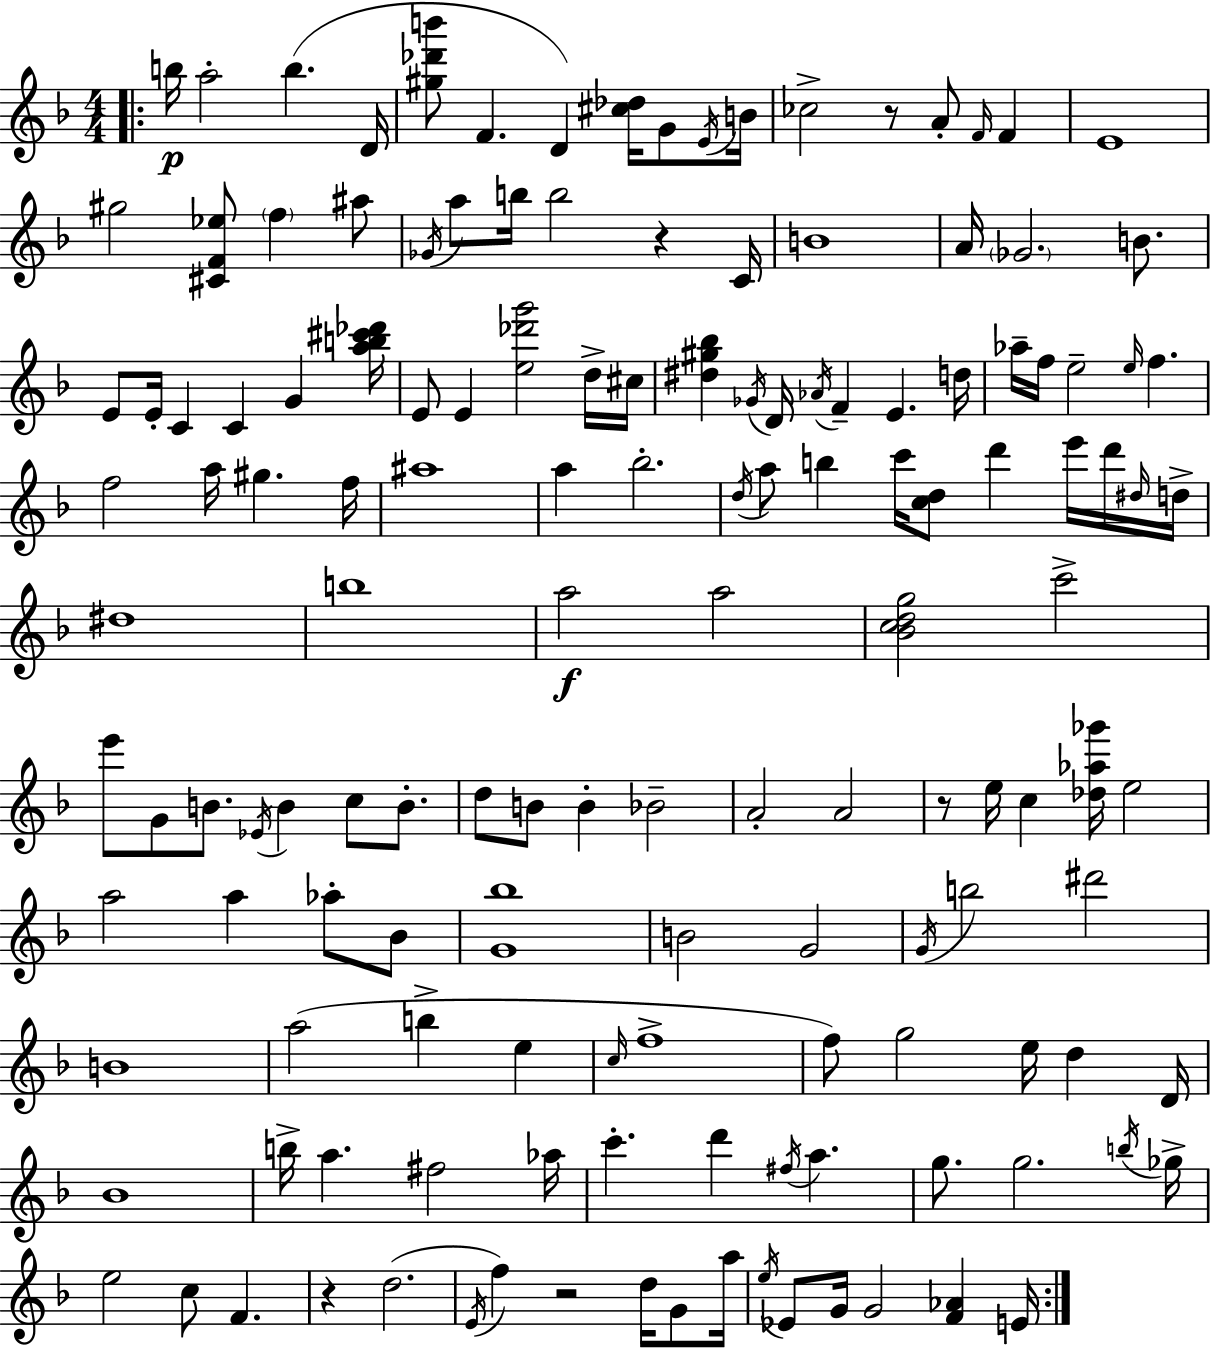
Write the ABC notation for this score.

X:1
T:
M:4/4
L:1/8
K:F
|: !p!=b/2 .a4 (=b3 D/2 | [^g_d'=b'] F3 =D2) [^c_d]/2 =G {/E/2} =B/2 | !accent!_c4 z .A {F/2} F2 | E8 |
^g4 [^CF_e] f2 ^a | {/_G/2} a =b/2 =b4 z2 C/2 | =B8 | A/2 _G6 =B3/2 |
E .E/2 C2 C2 G2 [a=b^c'_d']/2 | E E2 [e_d'g']4 !accent!=d/2 ^c/2 | [^d^gb]2 {/_G/2} =D/2 {/_A/2} !tenuto!F2 E3 =d/2 | !tenuto!_a/2 f/2 !tenuto!e4 {e/2} f3 |
f4 a/2 ^g3 f/2 | ^a8 | a2 .b6 | {/d/2} a =b2 c'/2 [cd] d'2 e'/2 d'/2 {^d/2} !accent!=d/2 |
^d8 | =b8 | !f!a4 a4 | [Bcdg]4 !accent!c'4 |
e' G =B3/2 {/_E/2} =B2 c .=B3/2 | d =B .=B2 !tenuto!_B4 | .A4 A4 | z e/2 c2 [_d_a_g']/2 e4 |
a4 a2 ._a B | [Gb]8 | =B4 G4 | {/G/2} =b4 ^d'4 |
=B8 | (a4 !accent!=b2 e2 | {c/2} !accent!f8 | f) g4 e/2 d2 D/2 |
B8 | !accent!=b/2 a3 ^f4 _a/2 | .c'3 d'2 {/^f/2} a3 | g3/2 g6 {/=b/2} !accent!_g/2 |
e4 c F3 | z2 (d6 | {/E/2} f2) z4 d/2 G a/2 | {/e/2} _E G/2 G4 [F_A]2 =E/2 :|